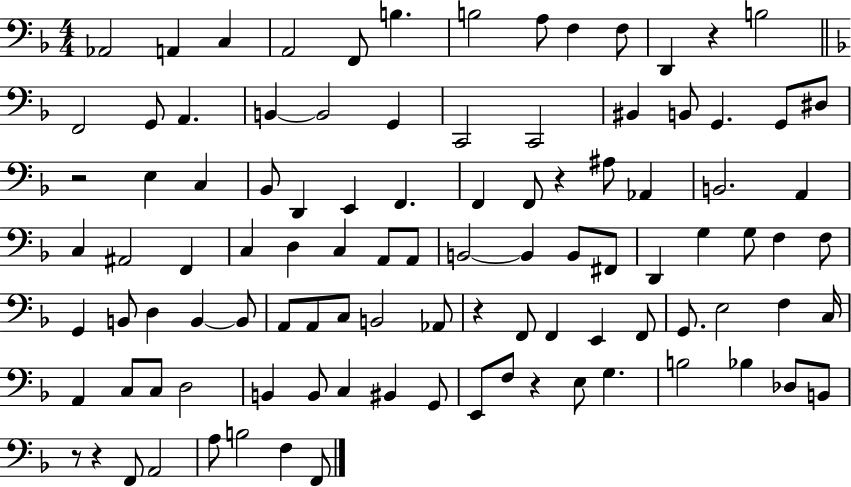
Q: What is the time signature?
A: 4/4